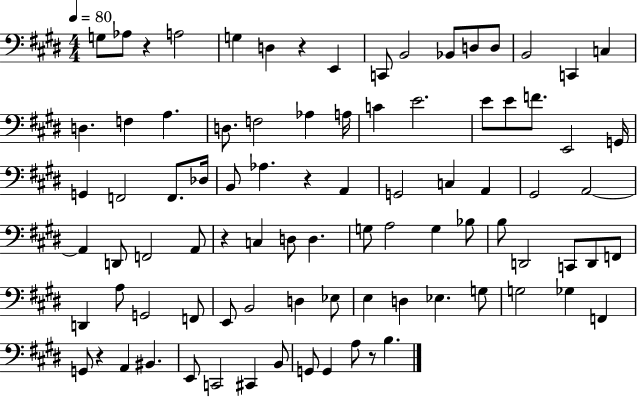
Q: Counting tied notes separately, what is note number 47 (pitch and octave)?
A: D3